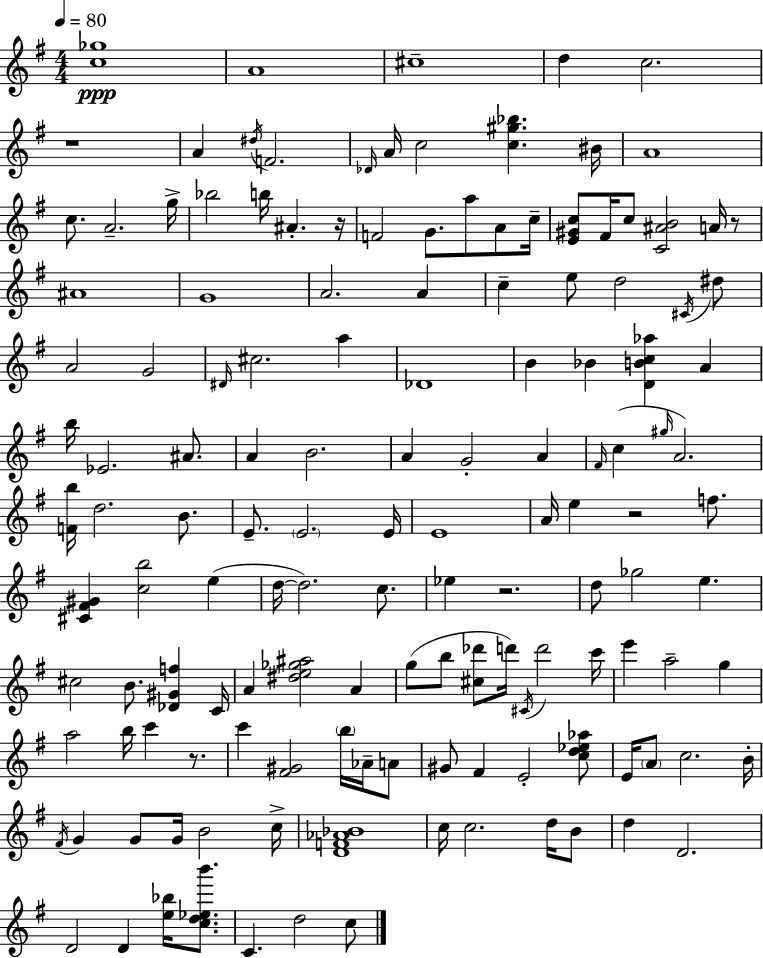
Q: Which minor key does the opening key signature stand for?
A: E minor